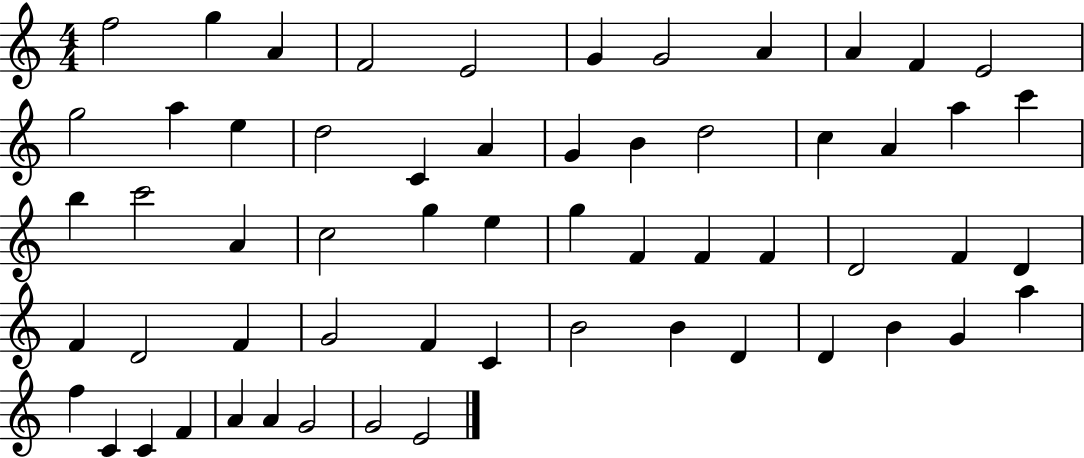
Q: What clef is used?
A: treble